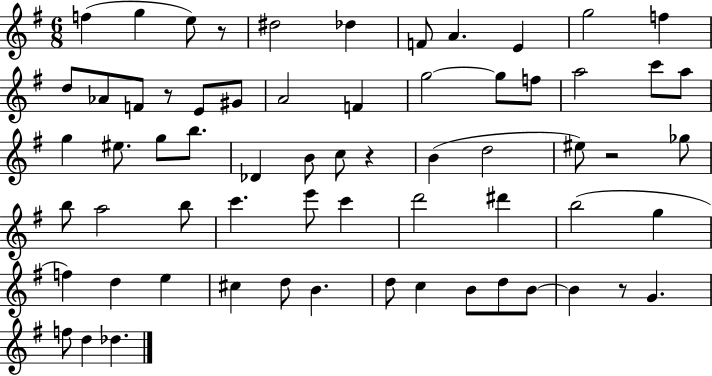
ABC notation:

X:1
T:
M:6/8
L:1/8
K:G
(=f2 g2 e) z | ^d4 _d2 | =F A3 E2 | g4 =f2 |
d _A =F z E ^G | A4 =F2 | g4- g =f | a4 c' a |
g2 ^e3/2 g b3/2 | _D2 B c z2 | (B2 d4 | ^e) z4 _g |
b a4 b | c'3 e' c'2 | d'4 ^d'2 | (b4 g2 |
=f2) d2 e2 | ^c2 d B3 | d c2 B d B- | B2 z G3 |
=f d2 _d3 |]